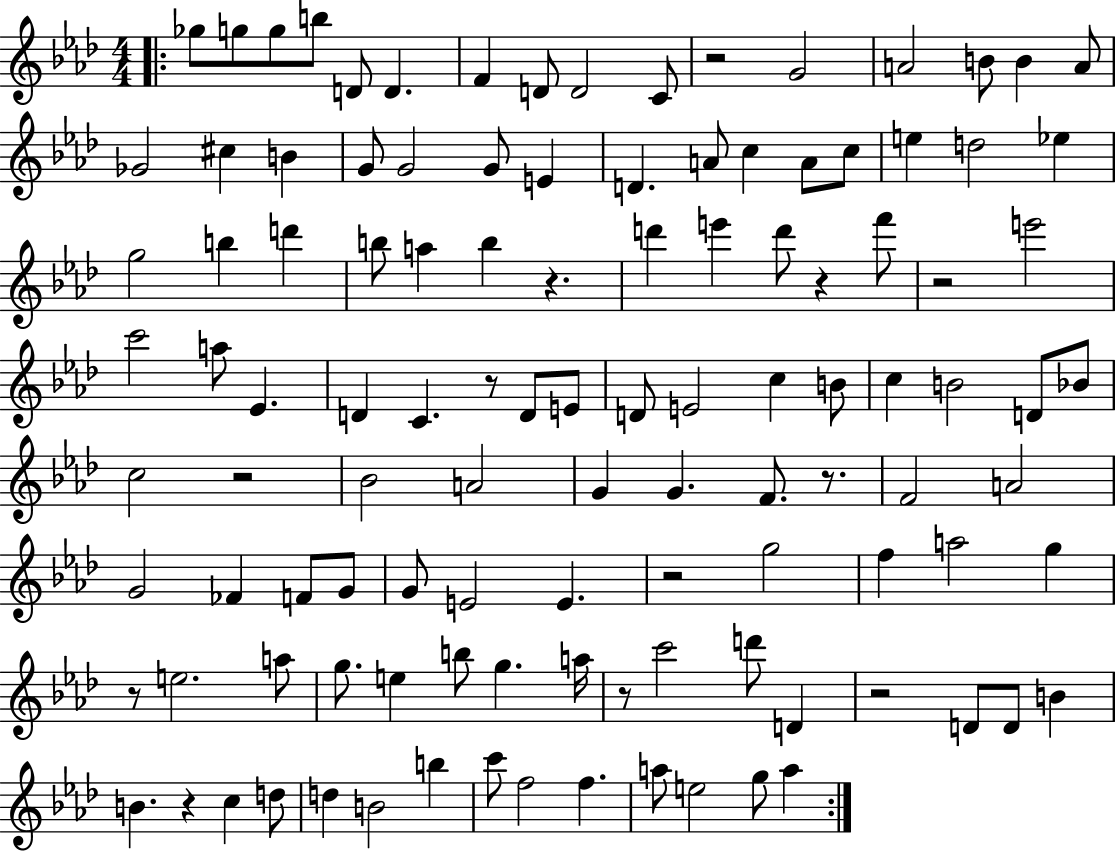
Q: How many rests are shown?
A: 12